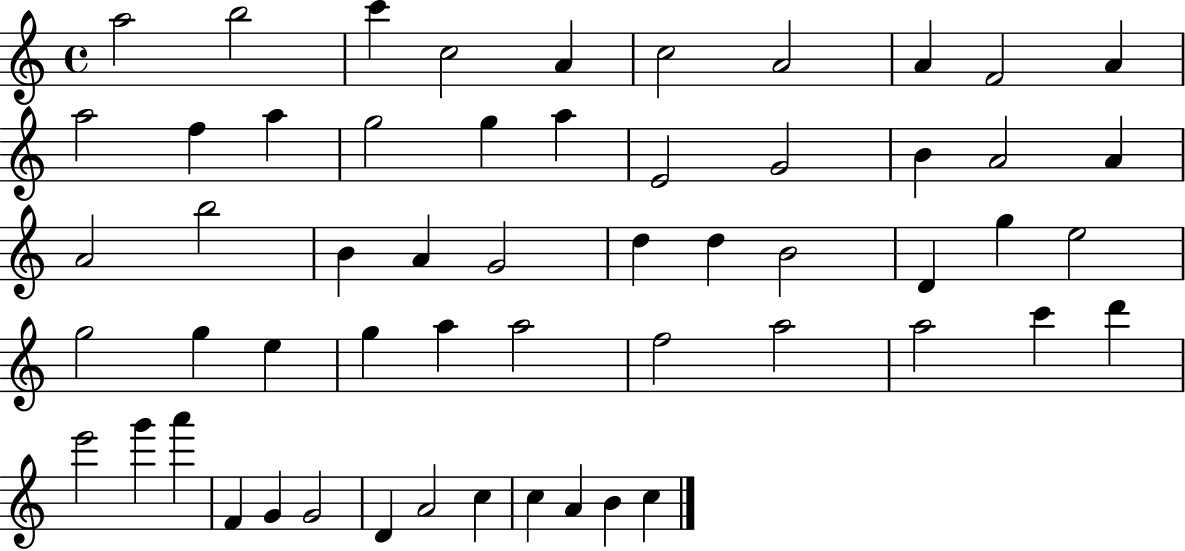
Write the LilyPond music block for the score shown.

{
  \clef treble
  \time 4/4
  \defaultTimeSignature
  \key c \major
  a''2 b''2 | c'''4 c''2 a'4 | c''2 a'2 | a'4 f'2 a'4 | \break a''2 f''4 a''4 | g''2 g''4 a''4 | e'2 g'2 | b'4 a'2 a'4 | \break a'2 b''2 | b'4 a'4 g'2 | d''4 d''4 b'2 | d'4 g''4 e''2 | \break g''2 g''4 e''4 | g''4 a''4 a''2 | f''2 a''2 | a''2 c'''4 d'''4 | \break e'''2 g'''4 a'''4 | f'4 g'4 g'2 | d'4 a'2 c''4 | c''4 a'4 b'4 c''4 | \break \bar "|."
}